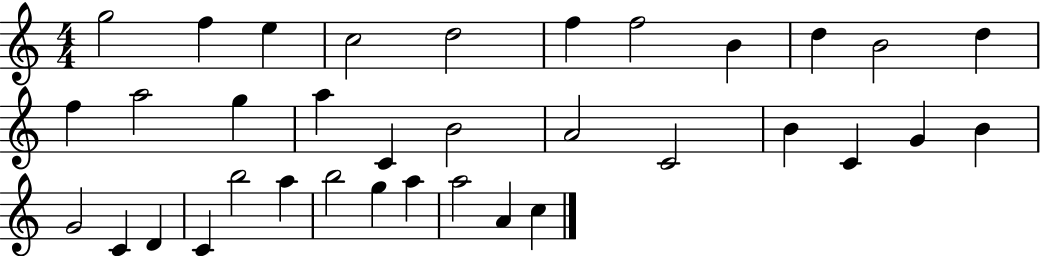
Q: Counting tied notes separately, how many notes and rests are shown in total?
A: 35